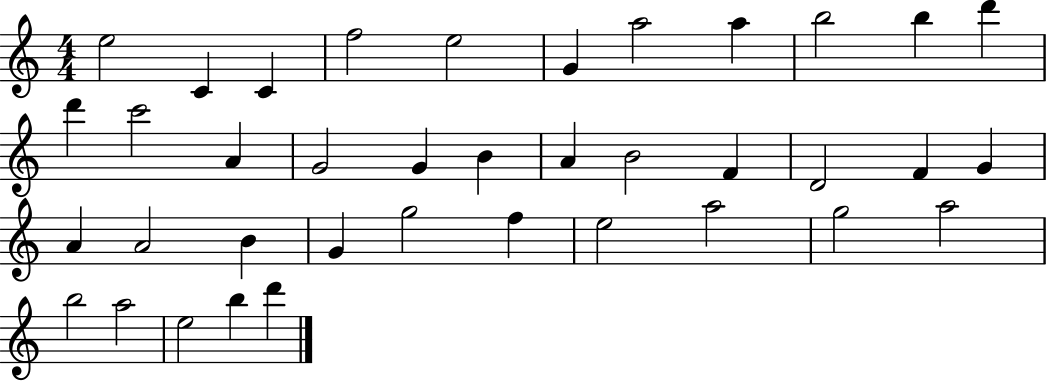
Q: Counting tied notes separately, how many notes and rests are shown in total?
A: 38